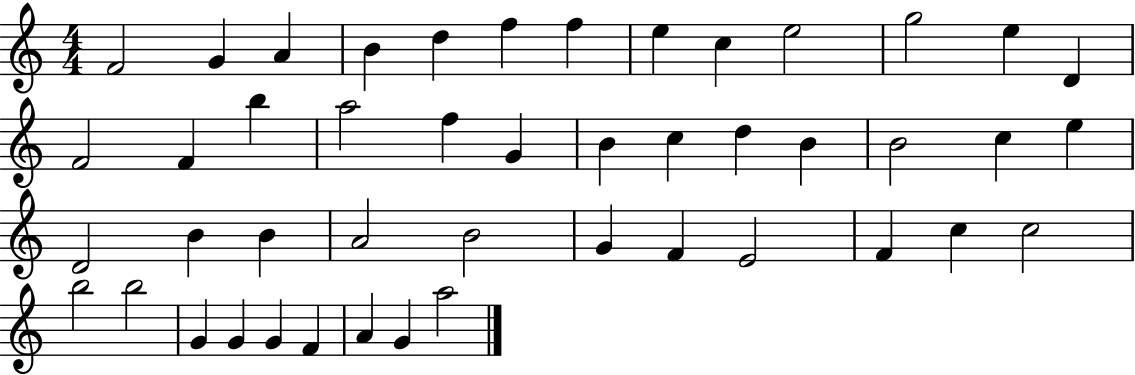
F4/h G4/q A4/q B4/q D5/q F5/q F5/q E5/q C5/q E5/h G5/h E5/q D4/q F4/h F4/q B5/q A5/h F5/q G4/q B4/q C5/q D5/q B4/q B4/h C5/q E5/q D4/h B4/q B4/q A4/h B4/h G4/q F4/q E4/h F4/q C5/q C5/h B5/h B5/h G4/q G4/q G4/q F4/q A4/q G4/q A5/h